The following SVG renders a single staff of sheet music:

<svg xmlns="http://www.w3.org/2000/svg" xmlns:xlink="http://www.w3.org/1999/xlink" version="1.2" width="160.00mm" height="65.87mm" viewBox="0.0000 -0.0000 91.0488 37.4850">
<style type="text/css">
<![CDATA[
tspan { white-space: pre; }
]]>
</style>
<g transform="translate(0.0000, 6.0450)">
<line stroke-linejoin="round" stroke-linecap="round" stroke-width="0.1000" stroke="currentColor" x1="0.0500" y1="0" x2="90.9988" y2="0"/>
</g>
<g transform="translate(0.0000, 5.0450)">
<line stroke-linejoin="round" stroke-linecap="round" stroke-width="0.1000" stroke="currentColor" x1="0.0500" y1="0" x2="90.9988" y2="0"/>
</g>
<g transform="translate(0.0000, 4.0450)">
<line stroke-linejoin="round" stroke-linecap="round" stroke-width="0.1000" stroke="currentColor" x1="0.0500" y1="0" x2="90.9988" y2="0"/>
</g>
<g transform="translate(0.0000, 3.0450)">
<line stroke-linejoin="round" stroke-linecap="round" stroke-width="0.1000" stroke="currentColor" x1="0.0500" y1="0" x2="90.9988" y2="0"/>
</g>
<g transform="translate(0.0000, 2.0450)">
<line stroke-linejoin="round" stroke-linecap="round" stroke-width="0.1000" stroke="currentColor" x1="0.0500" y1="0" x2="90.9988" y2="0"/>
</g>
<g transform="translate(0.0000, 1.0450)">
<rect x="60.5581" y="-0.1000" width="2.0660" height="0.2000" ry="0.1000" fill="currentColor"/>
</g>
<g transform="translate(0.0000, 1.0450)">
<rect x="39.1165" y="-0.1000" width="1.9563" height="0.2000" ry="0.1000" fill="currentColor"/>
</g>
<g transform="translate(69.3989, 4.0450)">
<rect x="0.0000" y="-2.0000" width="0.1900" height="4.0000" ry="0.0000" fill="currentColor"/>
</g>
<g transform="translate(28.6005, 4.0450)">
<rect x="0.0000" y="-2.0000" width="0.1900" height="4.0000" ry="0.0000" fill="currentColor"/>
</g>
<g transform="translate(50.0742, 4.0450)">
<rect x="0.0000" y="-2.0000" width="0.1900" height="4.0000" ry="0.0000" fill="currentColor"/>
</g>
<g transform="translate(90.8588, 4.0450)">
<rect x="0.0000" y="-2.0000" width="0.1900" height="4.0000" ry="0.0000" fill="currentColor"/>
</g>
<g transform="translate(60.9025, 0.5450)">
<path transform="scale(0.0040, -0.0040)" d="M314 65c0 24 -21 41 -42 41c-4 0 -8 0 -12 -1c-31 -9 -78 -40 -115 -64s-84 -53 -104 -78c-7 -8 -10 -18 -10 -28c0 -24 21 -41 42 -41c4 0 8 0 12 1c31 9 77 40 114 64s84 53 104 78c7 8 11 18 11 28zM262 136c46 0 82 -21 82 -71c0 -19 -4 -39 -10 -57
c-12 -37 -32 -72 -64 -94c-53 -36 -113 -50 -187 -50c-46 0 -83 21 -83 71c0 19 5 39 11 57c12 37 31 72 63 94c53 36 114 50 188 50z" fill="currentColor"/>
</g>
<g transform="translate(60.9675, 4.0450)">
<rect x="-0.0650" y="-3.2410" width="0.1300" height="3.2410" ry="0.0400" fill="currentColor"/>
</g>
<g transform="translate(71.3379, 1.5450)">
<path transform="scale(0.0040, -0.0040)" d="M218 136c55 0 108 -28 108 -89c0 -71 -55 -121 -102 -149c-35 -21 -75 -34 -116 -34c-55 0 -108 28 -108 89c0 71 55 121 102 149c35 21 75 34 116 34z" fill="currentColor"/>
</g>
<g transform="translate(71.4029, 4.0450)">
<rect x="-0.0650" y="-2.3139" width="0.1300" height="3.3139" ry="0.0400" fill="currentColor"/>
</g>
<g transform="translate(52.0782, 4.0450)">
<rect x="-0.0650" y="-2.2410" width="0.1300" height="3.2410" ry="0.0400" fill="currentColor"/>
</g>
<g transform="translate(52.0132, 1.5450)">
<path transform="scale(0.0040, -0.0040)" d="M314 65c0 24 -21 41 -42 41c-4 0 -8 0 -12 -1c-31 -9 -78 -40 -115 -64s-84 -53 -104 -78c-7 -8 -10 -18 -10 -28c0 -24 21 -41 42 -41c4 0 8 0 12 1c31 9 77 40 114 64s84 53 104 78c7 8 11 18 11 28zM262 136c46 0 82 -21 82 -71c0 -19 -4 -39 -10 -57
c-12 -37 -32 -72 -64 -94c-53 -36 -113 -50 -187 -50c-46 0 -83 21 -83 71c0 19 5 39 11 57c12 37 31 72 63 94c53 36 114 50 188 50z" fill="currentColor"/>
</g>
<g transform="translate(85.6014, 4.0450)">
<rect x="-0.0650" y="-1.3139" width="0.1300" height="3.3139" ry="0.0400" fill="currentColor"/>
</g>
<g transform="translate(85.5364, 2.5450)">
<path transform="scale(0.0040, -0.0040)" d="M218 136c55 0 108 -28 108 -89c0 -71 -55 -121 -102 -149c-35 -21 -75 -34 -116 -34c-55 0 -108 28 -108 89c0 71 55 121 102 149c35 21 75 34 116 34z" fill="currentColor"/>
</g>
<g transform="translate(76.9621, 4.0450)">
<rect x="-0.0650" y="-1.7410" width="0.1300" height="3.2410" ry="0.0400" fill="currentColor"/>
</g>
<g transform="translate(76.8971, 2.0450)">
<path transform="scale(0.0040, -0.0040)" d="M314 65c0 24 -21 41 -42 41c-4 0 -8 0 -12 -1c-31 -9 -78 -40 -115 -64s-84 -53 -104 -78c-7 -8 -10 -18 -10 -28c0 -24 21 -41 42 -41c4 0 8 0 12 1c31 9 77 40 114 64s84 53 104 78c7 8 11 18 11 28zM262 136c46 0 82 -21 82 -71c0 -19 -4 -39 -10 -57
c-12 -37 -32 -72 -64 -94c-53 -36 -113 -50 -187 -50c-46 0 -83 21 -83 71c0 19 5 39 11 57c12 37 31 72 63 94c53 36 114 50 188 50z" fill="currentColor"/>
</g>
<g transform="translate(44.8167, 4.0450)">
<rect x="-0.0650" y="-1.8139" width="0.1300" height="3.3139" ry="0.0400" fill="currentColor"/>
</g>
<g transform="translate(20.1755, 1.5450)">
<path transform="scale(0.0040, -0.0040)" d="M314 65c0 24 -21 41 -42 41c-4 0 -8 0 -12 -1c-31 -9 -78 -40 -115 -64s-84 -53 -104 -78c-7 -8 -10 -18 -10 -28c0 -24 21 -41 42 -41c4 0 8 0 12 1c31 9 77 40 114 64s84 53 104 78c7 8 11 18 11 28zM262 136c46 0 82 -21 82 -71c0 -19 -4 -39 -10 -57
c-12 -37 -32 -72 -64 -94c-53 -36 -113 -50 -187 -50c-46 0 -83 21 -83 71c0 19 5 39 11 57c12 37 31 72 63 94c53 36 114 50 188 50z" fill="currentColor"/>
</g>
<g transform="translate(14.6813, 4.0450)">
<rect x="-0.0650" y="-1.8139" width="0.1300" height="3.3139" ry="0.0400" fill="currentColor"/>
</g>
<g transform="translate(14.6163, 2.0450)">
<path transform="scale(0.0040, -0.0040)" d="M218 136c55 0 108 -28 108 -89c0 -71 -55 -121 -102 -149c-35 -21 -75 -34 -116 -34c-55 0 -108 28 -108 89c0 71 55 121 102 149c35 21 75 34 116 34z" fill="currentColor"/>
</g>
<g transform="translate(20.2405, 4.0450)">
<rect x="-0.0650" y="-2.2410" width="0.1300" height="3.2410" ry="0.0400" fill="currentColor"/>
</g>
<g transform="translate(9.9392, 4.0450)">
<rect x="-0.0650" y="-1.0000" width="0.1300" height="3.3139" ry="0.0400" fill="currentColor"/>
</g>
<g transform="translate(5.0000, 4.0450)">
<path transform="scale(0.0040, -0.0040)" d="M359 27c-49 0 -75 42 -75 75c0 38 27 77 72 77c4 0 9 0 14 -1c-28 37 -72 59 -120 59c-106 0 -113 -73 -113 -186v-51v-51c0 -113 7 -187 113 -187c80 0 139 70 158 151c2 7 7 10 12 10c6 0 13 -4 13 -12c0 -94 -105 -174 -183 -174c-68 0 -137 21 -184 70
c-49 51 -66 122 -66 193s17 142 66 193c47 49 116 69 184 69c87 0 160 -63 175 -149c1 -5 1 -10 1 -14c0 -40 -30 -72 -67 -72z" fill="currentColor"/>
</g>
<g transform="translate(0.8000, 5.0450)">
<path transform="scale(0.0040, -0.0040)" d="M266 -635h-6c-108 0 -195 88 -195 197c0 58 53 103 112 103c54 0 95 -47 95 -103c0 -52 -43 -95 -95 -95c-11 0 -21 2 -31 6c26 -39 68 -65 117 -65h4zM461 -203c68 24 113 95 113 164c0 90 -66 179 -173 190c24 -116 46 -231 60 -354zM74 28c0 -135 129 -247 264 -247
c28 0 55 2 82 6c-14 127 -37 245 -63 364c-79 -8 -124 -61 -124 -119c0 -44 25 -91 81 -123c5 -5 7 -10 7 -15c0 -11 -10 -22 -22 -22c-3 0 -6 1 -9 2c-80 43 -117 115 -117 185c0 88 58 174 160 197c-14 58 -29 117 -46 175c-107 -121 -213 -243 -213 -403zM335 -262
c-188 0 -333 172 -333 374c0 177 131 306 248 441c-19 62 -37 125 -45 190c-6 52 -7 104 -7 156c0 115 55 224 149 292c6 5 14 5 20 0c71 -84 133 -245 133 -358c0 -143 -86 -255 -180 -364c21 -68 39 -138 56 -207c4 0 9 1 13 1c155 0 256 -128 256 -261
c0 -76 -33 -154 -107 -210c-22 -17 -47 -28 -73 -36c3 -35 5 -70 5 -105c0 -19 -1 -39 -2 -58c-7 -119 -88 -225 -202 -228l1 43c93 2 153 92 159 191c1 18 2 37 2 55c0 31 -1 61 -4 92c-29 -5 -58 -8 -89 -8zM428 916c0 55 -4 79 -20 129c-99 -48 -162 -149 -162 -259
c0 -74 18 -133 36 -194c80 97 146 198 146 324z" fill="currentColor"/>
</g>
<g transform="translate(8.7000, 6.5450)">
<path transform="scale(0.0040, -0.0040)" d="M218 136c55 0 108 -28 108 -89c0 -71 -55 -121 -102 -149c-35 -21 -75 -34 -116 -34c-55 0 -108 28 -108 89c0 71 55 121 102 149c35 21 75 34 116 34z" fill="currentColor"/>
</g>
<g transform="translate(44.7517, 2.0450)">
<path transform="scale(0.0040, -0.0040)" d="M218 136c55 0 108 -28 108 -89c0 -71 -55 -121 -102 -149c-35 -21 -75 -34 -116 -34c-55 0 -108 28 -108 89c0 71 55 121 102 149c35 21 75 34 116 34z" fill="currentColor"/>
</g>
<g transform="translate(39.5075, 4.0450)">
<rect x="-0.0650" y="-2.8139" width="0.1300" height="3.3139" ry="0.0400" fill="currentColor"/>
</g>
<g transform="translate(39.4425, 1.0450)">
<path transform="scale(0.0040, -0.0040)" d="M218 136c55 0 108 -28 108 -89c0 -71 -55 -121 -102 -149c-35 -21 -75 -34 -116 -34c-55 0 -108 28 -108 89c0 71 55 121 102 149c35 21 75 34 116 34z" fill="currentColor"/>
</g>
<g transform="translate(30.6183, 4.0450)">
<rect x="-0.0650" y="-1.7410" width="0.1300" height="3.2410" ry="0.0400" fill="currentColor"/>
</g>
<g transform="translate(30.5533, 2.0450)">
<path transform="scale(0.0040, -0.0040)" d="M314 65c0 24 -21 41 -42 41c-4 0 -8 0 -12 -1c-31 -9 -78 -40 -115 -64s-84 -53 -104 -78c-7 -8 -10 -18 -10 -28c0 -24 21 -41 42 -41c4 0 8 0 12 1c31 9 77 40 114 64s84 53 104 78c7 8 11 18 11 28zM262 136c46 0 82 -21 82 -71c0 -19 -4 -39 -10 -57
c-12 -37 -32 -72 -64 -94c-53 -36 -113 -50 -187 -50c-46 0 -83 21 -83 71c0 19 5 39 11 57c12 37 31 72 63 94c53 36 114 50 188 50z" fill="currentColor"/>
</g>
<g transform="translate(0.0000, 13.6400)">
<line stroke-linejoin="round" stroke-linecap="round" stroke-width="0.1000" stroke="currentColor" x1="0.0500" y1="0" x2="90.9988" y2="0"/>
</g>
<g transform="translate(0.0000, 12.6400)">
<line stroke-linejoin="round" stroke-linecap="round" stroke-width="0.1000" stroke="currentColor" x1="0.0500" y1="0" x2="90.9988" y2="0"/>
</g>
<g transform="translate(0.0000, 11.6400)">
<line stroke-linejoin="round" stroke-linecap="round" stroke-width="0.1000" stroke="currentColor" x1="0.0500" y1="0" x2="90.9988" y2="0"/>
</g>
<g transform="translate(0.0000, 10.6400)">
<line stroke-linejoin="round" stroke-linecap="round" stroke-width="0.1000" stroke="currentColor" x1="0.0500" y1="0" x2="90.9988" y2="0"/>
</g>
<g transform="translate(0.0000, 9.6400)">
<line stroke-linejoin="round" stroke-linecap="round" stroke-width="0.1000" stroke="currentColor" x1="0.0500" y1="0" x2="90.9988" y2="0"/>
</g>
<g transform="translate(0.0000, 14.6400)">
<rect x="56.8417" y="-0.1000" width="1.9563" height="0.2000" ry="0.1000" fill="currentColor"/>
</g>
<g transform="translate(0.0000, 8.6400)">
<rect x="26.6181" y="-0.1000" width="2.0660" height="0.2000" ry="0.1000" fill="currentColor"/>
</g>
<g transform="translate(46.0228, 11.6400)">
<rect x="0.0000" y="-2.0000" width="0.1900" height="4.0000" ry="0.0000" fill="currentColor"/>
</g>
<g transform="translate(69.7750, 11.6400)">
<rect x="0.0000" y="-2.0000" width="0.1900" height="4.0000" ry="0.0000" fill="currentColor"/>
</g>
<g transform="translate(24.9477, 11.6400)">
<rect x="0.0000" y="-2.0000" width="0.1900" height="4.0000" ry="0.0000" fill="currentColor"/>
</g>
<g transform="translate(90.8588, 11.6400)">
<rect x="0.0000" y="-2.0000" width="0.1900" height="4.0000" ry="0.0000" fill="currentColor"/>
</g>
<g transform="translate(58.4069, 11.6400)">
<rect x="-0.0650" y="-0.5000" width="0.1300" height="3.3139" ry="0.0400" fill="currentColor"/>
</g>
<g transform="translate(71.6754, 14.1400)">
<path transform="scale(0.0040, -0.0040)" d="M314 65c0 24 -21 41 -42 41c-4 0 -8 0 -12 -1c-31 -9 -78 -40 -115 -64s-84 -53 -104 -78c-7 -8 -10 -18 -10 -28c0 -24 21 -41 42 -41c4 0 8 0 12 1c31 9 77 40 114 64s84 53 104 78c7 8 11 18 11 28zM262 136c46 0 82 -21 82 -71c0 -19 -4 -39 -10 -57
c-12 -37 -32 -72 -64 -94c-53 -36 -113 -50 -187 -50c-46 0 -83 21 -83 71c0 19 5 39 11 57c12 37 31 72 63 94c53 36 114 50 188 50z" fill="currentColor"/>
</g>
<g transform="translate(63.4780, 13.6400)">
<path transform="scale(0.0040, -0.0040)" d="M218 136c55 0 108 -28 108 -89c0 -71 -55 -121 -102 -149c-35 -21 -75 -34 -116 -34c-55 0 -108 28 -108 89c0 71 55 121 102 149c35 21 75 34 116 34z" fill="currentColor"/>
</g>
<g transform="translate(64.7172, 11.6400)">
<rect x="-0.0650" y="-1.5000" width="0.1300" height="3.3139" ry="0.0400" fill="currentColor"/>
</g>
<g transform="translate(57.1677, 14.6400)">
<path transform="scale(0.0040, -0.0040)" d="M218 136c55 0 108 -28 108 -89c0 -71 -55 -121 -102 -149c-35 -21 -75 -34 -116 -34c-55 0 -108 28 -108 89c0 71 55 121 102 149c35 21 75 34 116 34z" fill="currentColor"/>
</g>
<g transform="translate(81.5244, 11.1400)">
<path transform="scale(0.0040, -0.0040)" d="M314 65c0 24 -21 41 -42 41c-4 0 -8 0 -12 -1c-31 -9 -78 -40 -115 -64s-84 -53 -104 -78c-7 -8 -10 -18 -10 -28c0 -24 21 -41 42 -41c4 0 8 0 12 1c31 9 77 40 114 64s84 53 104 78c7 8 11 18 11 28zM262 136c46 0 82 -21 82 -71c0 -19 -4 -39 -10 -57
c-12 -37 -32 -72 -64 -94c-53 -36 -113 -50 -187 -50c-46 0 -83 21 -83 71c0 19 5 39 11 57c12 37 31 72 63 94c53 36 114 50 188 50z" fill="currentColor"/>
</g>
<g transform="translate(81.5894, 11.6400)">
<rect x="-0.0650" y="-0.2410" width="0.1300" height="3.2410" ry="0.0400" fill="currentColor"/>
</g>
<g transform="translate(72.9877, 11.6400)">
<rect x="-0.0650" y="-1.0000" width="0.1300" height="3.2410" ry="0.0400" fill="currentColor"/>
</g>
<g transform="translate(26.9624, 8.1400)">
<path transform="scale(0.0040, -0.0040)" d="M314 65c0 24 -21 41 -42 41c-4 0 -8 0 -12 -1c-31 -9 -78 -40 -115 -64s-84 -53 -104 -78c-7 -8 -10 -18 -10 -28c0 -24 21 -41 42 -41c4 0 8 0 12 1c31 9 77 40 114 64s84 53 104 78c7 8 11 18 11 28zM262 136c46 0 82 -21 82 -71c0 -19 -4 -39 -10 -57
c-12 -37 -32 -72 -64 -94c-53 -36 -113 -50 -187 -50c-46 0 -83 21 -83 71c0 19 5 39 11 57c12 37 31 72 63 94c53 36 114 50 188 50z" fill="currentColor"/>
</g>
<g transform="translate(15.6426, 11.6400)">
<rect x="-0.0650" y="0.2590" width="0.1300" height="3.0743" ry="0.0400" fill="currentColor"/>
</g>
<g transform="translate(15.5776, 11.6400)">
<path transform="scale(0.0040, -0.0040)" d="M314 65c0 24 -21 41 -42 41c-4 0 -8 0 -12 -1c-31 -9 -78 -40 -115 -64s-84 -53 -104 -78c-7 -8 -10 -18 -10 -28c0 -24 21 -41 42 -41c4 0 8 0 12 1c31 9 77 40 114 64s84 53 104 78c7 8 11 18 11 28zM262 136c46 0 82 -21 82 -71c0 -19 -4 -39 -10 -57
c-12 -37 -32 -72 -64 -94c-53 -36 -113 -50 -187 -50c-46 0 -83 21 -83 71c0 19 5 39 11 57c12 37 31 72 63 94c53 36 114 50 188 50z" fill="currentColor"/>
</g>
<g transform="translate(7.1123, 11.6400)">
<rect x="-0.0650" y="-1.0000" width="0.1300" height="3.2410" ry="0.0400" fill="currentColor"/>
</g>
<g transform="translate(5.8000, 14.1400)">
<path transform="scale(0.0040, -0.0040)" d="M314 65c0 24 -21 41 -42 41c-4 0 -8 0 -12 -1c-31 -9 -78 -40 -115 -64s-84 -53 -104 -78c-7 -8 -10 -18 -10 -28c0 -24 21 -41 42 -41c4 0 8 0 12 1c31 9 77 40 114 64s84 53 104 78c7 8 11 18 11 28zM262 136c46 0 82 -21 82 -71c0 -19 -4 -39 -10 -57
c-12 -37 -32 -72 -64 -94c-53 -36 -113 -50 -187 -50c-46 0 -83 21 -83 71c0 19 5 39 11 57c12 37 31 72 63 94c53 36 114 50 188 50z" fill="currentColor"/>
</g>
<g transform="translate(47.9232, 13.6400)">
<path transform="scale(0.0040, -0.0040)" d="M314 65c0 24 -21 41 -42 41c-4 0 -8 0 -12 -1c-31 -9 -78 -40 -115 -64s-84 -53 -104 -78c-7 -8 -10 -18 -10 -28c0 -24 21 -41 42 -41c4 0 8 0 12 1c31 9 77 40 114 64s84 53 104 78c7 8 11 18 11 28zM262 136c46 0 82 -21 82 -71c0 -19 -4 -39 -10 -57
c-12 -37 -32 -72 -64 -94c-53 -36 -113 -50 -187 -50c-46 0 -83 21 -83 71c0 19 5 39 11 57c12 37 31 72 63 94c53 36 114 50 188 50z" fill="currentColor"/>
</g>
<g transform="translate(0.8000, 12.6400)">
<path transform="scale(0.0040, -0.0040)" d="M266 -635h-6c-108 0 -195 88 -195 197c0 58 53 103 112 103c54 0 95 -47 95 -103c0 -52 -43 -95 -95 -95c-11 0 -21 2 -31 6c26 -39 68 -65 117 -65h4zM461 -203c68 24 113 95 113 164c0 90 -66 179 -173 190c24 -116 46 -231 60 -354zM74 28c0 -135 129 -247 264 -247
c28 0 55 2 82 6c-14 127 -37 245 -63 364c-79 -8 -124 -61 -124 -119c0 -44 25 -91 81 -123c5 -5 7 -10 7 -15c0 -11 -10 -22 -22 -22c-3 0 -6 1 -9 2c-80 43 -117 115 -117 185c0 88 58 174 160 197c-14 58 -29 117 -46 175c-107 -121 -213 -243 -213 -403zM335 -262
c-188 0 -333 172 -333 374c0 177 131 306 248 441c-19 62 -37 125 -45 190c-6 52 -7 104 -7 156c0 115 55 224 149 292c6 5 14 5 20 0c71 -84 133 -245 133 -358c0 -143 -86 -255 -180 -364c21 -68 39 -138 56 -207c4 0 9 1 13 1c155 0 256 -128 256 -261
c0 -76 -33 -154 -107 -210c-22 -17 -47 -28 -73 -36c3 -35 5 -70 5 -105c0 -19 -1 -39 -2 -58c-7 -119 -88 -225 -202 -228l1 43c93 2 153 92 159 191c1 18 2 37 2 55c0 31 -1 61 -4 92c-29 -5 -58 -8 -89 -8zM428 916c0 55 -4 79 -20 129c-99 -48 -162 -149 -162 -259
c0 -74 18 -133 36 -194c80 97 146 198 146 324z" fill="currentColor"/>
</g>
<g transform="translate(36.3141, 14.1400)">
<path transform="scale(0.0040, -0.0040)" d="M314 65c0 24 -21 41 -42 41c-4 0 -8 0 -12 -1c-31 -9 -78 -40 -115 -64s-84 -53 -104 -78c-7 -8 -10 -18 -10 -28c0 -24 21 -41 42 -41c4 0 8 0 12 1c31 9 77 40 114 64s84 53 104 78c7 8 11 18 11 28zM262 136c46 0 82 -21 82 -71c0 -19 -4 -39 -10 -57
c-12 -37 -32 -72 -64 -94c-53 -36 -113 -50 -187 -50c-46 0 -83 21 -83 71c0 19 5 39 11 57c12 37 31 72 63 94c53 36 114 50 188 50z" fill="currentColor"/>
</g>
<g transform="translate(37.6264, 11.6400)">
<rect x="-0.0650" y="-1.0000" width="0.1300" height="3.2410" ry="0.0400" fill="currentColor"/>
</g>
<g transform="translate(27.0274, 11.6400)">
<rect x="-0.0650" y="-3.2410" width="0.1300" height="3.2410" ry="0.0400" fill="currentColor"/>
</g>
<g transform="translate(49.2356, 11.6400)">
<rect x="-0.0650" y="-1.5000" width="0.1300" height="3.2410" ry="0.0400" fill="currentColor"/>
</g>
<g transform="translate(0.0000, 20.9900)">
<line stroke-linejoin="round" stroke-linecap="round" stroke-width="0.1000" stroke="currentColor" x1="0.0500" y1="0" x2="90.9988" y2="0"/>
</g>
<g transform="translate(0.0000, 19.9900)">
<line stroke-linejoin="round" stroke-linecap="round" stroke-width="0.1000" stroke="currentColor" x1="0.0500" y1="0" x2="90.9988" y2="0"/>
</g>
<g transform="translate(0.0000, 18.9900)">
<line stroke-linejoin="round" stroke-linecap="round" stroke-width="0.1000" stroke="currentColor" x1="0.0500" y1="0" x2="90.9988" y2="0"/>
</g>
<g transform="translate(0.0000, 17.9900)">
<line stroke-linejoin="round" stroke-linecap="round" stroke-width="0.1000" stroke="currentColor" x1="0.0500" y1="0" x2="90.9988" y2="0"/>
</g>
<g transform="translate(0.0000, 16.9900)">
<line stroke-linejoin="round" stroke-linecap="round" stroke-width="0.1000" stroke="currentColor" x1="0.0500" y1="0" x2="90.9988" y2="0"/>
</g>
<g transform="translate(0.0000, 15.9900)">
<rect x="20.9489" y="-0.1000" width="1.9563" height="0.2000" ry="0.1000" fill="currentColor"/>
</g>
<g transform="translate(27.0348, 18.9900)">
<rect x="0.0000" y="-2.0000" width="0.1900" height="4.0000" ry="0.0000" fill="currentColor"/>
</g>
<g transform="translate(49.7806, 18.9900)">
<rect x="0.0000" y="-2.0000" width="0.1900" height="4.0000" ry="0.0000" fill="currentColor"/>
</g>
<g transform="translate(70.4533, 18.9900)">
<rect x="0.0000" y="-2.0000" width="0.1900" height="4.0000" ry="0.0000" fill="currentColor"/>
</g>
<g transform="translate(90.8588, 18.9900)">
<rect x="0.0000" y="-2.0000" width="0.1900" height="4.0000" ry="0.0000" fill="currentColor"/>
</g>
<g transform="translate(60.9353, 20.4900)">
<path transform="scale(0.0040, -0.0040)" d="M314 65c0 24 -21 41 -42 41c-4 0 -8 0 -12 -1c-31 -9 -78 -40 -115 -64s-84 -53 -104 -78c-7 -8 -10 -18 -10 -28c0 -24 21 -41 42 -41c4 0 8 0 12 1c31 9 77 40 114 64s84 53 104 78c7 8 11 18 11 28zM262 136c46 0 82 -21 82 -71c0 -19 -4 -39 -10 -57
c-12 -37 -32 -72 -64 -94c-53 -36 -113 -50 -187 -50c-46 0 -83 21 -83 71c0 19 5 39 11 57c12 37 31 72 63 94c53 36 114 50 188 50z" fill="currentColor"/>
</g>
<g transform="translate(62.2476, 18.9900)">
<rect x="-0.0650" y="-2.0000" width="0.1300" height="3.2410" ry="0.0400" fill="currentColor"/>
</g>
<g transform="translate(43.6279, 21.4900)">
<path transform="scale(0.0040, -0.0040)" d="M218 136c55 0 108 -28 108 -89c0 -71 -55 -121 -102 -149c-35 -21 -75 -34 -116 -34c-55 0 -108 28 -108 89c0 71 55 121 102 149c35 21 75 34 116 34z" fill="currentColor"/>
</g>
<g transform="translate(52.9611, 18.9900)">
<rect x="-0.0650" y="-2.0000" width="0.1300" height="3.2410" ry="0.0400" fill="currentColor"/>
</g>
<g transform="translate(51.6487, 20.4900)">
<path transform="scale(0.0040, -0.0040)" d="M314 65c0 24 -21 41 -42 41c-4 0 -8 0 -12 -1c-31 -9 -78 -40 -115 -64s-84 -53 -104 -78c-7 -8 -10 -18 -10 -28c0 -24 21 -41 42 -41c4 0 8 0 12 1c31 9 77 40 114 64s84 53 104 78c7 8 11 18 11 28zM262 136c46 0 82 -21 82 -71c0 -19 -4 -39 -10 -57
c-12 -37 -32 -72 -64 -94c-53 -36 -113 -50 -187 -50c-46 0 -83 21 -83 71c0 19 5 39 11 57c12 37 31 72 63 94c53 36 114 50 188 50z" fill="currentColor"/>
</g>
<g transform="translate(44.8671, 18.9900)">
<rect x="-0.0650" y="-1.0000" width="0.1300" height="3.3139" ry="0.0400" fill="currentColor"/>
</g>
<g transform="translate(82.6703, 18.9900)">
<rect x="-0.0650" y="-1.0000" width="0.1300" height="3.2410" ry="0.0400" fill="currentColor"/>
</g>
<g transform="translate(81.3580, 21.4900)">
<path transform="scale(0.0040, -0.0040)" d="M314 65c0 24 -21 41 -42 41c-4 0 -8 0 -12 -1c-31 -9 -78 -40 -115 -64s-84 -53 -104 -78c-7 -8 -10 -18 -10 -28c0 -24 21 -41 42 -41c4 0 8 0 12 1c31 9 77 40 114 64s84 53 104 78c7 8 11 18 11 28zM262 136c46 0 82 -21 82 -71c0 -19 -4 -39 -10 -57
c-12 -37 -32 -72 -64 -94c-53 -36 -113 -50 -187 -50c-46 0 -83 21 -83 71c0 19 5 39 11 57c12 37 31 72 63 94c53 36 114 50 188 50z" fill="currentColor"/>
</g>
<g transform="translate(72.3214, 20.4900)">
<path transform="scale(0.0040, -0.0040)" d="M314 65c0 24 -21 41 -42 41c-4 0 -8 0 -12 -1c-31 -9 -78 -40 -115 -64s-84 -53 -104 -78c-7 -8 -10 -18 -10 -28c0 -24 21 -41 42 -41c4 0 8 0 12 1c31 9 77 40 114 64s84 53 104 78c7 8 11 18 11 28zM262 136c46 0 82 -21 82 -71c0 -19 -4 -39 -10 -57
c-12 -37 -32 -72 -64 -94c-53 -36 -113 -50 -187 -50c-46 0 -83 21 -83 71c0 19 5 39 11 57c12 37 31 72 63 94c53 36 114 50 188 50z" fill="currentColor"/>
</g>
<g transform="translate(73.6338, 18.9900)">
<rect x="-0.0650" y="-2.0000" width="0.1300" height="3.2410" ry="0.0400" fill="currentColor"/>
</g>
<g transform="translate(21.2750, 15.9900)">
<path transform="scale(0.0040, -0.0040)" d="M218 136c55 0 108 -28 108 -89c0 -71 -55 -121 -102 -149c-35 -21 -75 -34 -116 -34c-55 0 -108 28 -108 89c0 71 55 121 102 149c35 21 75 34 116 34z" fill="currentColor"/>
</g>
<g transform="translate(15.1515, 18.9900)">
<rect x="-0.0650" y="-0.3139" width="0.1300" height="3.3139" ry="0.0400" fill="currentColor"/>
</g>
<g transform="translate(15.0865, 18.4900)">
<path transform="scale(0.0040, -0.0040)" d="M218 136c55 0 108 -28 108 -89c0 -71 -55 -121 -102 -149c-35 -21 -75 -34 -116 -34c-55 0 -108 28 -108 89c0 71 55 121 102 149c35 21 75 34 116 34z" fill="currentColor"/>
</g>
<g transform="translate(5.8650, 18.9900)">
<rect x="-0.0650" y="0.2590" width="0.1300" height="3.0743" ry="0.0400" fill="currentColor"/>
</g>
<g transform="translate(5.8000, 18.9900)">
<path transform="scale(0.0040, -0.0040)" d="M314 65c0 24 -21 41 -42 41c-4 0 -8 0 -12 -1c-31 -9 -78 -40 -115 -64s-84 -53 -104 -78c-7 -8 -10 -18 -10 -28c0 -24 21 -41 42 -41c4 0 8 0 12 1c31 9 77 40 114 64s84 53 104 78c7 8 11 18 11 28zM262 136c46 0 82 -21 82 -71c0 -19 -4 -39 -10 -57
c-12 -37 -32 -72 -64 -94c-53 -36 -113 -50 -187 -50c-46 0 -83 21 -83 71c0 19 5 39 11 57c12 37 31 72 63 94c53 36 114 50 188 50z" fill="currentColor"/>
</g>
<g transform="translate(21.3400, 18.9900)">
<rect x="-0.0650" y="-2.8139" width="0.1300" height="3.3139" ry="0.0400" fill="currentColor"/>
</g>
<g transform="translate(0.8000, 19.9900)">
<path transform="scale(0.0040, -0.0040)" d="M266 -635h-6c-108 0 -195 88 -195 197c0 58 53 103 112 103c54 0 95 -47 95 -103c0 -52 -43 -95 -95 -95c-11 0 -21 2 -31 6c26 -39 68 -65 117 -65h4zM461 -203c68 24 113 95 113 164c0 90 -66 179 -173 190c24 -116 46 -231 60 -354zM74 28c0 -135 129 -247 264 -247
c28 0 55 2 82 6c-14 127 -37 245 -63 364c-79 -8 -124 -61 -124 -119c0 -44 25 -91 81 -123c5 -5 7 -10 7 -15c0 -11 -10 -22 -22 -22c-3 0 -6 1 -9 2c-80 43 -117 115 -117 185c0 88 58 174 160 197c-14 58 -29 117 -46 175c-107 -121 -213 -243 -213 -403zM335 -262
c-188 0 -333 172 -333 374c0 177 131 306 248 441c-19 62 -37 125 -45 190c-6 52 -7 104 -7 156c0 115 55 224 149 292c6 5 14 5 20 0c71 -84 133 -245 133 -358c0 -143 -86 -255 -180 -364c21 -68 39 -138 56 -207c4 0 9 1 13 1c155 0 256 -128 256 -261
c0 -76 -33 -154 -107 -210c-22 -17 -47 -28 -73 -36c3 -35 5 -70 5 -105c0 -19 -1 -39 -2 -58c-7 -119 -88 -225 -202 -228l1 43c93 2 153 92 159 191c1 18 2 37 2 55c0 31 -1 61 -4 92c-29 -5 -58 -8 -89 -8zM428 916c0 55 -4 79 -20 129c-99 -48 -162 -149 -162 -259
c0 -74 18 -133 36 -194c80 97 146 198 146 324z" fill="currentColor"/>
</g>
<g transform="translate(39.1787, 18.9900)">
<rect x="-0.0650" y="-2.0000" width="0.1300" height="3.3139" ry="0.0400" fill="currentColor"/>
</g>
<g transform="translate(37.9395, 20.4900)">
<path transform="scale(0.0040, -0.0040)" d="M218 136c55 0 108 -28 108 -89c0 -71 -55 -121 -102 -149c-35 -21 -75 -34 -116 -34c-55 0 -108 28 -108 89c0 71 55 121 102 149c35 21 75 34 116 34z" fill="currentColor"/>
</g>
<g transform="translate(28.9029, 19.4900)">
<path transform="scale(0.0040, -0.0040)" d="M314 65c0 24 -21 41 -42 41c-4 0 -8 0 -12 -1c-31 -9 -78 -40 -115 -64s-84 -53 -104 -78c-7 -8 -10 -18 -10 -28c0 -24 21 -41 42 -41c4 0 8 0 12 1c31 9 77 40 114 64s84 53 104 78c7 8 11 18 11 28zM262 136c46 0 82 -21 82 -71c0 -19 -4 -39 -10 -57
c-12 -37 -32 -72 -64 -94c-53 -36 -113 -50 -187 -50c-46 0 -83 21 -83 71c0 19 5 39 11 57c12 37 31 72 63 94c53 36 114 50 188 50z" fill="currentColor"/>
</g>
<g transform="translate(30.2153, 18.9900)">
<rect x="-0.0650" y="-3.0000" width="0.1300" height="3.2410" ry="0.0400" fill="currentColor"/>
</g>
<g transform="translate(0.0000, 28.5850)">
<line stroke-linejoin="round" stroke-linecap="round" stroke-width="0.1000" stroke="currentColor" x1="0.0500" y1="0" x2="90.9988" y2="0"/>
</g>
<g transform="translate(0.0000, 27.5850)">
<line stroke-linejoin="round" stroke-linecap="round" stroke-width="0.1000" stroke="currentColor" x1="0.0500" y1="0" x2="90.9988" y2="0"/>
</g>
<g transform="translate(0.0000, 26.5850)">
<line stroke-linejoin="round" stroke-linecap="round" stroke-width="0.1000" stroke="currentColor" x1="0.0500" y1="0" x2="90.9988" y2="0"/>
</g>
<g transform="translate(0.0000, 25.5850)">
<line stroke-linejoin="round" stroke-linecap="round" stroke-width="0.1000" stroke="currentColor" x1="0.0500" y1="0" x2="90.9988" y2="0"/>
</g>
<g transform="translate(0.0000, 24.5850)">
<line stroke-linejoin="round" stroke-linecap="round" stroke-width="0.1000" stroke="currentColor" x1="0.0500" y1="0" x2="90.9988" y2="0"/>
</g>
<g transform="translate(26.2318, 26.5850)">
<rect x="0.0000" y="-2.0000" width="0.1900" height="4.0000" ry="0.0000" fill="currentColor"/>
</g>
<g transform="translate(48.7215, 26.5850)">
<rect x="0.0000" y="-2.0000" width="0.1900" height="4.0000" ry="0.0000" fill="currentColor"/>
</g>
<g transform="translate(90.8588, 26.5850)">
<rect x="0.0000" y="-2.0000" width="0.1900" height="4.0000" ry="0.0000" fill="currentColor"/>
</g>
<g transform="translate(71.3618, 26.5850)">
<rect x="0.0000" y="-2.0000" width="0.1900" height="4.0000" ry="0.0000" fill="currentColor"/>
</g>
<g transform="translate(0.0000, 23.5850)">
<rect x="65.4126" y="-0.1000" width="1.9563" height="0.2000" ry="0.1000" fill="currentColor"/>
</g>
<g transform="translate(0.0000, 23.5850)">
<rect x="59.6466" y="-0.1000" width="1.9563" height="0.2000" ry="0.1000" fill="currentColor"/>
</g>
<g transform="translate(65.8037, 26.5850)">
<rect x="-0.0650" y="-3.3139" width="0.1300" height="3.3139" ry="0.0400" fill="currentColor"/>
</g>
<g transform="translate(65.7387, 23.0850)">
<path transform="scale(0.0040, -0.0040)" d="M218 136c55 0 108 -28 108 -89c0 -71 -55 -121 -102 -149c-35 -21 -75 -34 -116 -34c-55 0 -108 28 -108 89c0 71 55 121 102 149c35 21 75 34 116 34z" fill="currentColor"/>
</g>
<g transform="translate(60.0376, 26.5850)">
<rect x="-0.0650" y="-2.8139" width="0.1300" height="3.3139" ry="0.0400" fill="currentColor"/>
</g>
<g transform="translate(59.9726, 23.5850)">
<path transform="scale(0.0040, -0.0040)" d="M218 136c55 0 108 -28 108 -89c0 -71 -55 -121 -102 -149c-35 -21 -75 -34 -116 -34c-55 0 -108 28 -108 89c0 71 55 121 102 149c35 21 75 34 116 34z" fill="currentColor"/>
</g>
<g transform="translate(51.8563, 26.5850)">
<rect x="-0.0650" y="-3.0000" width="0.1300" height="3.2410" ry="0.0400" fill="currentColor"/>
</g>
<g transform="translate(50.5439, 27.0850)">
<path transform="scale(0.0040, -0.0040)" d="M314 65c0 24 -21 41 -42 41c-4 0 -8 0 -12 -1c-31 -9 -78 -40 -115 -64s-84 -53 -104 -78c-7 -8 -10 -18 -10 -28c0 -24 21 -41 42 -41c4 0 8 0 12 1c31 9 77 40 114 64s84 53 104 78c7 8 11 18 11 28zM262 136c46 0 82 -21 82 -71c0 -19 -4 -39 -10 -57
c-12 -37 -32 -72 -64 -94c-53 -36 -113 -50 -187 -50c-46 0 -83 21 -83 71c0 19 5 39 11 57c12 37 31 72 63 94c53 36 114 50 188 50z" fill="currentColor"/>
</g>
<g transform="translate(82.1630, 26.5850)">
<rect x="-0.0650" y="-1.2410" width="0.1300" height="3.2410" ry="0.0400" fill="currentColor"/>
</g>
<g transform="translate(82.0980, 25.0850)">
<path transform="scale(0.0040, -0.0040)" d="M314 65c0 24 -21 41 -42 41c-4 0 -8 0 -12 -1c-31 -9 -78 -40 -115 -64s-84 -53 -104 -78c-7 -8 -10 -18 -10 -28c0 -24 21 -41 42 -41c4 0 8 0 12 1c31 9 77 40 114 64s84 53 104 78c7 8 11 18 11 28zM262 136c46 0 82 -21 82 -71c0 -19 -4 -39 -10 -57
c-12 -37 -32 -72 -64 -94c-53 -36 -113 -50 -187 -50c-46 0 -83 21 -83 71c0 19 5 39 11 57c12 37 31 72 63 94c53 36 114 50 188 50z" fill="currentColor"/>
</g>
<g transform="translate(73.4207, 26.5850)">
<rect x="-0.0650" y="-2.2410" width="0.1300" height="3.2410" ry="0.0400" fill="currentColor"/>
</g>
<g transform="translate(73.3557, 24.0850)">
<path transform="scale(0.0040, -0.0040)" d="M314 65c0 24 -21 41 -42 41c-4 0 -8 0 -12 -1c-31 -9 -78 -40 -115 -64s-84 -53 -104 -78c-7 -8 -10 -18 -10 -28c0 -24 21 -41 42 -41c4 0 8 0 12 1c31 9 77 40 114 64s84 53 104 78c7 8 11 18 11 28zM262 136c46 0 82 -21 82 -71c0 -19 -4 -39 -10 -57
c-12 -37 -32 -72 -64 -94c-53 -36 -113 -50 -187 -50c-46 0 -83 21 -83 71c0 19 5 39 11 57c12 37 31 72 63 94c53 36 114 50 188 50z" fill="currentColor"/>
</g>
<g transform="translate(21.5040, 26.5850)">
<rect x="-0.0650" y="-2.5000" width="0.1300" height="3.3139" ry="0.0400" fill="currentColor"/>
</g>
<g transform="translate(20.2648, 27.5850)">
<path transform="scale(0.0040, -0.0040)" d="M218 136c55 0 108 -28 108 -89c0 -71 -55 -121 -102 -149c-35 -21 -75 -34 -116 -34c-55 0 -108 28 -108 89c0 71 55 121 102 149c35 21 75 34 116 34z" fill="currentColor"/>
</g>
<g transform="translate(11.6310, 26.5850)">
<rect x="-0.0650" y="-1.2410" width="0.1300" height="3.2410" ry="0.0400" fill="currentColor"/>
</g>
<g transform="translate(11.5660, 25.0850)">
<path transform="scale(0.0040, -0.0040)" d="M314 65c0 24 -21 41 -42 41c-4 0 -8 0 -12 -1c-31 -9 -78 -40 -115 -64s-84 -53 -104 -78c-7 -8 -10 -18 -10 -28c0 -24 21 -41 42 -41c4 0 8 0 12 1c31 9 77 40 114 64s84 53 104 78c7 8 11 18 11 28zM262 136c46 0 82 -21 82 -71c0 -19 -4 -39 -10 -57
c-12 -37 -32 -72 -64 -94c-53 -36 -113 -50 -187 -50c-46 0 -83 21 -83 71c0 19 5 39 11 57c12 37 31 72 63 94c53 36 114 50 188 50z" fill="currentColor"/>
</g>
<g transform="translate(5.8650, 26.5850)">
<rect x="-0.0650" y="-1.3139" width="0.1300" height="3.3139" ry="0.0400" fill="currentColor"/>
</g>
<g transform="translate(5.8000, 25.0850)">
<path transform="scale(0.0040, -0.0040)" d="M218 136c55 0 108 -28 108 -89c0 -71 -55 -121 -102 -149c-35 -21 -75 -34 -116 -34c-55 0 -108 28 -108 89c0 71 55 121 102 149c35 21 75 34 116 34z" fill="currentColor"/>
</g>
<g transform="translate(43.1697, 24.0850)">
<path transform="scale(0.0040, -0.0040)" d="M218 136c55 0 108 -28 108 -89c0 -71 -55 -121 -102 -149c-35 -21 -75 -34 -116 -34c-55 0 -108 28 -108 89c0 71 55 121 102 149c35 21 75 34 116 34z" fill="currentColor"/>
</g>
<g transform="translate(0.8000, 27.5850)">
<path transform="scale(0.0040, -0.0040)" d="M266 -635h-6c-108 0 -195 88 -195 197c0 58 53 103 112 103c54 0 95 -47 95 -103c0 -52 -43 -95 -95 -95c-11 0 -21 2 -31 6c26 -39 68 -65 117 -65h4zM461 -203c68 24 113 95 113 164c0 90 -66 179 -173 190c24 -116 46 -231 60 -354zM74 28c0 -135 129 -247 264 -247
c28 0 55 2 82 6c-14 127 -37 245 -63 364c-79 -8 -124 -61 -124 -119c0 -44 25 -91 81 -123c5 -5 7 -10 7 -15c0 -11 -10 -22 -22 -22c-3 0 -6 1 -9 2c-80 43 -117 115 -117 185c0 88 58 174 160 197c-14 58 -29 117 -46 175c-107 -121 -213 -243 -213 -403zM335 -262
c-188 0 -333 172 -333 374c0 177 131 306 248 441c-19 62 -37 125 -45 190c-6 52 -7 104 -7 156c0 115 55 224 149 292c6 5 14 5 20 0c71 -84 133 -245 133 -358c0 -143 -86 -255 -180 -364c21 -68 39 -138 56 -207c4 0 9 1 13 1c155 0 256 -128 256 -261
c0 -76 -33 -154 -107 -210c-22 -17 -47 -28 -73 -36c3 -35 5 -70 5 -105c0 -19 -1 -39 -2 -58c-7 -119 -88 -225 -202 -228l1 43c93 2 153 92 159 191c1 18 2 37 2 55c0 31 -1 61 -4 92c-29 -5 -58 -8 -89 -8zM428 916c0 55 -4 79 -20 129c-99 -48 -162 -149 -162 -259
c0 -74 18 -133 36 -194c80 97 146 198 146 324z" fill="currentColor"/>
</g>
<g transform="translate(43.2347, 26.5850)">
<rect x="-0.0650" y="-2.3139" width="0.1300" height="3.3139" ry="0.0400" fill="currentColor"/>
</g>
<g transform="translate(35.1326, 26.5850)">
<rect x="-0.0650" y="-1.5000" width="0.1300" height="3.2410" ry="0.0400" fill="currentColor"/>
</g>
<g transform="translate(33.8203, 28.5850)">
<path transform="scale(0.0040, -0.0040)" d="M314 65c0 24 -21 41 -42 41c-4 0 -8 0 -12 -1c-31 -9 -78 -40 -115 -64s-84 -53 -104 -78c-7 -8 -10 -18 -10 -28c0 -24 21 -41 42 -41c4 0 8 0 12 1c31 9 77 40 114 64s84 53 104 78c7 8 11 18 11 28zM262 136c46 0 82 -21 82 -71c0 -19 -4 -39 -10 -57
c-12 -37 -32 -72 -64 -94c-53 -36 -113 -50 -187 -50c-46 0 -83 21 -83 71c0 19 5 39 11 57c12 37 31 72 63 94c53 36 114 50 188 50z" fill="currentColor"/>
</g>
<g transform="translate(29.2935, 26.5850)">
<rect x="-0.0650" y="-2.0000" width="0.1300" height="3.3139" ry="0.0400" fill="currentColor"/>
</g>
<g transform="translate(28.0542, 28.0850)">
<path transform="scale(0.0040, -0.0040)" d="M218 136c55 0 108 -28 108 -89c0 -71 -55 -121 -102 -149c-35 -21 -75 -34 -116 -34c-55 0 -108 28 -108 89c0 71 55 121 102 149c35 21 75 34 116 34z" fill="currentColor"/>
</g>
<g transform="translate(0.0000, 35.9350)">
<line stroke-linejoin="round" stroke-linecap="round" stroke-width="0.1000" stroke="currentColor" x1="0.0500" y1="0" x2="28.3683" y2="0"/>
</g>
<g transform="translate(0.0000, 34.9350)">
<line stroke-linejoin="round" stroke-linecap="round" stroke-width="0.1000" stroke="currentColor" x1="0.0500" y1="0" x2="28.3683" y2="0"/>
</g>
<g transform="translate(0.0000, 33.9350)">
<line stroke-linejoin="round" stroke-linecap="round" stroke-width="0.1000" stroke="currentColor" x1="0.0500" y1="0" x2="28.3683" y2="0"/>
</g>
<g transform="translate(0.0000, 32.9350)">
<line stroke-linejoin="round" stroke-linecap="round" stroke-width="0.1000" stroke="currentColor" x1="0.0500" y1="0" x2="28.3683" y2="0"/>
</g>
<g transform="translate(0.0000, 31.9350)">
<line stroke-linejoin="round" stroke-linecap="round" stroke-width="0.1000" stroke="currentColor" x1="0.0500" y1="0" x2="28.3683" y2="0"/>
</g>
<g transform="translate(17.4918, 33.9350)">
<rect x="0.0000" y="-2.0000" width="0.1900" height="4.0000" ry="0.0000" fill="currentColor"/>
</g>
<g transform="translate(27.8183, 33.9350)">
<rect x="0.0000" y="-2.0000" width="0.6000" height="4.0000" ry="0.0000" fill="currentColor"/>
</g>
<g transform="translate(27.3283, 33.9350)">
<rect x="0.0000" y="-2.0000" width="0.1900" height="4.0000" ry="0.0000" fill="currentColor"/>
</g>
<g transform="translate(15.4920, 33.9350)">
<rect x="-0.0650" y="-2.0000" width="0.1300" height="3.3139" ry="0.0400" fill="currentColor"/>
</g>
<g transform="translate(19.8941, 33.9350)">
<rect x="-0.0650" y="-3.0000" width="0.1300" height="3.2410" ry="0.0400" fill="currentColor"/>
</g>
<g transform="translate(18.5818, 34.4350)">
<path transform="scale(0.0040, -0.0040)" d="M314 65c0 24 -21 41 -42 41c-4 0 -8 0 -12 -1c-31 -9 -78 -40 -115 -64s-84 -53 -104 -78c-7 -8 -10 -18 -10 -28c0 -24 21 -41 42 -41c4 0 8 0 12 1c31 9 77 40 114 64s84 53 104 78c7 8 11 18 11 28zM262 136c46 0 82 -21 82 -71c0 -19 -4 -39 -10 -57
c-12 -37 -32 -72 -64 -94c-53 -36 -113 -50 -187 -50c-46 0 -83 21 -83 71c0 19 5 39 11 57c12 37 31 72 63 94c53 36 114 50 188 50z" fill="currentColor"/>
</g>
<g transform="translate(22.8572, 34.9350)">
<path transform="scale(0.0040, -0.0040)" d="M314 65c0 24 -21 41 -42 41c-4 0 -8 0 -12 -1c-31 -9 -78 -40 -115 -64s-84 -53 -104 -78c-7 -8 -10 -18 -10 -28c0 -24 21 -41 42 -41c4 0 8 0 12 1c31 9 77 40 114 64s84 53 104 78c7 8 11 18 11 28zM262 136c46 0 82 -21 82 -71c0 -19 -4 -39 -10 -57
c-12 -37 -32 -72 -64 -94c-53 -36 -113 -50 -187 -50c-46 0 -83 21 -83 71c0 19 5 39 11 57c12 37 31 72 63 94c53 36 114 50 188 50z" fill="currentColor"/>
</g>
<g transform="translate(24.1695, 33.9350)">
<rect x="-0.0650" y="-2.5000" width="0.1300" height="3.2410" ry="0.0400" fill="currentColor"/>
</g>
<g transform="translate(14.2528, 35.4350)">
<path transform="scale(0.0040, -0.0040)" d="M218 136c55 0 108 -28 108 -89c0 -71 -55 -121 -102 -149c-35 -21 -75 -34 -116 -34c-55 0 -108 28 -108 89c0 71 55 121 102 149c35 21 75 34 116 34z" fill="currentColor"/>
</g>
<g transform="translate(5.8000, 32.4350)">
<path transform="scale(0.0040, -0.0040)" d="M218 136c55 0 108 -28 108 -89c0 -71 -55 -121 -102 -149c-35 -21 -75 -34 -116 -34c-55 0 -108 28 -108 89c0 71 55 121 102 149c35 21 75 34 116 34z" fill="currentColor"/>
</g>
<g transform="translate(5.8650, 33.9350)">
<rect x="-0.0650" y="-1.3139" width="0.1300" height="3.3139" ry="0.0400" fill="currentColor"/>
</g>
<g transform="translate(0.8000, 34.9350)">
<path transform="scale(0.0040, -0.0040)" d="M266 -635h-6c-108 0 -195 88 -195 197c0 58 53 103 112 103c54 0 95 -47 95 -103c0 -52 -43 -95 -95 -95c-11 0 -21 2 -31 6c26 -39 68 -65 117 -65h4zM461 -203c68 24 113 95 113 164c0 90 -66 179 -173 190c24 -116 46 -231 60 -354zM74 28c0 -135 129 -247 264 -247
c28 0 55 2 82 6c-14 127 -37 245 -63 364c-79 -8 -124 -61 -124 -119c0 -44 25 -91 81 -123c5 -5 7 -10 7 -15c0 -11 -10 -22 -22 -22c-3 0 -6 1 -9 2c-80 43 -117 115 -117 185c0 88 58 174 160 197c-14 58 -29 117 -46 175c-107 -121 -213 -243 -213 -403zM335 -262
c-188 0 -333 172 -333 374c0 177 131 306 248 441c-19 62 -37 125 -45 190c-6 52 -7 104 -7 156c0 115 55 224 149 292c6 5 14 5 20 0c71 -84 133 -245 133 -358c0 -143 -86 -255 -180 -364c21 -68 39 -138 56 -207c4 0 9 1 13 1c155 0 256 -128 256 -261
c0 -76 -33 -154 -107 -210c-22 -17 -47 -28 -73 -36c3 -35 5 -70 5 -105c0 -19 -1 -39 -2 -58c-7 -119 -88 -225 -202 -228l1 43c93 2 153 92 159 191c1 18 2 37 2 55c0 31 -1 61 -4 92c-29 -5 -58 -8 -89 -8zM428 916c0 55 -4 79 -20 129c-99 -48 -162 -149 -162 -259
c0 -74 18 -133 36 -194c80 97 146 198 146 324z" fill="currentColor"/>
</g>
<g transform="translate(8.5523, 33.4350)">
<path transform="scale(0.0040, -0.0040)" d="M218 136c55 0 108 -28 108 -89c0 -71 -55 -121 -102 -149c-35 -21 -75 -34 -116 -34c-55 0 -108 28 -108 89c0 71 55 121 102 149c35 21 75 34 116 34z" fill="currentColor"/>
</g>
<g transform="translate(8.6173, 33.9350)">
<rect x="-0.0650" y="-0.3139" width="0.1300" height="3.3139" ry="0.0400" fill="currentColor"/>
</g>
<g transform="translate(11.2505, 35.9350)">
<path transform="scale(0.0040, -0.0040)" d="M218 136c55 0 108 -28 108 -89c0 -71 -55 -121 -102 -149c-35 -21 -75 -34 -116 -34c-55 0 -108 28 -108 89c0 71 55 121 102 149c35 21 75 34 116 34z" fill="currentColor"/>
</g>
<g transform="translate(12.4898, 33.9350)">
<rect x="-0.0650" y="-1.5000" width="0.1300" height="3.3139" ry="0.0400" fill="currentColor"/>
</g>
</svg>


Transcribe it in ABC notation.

X:1
T:
M:C
L:1/8
K:C
D2 f2 g4 | f4 a2 f2 | g4 b4 | g2 f4 e2 |
D4 B4 | b4 D4 | E4 C2 E2 | D4 c4 |
B4 c2 a2 | A4 F2 D2 | F4 F4 | F4 D4 |
e2 e4 G2 | F2 E4 g2 | A4 a2 b2 | g4 e4 |
e2 c2 E2 F2 | A4 G4 |]